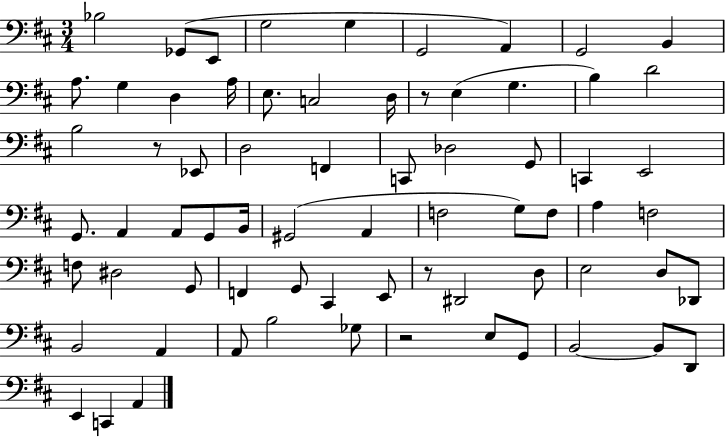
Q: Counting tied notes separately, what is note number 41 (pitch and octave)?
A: F3